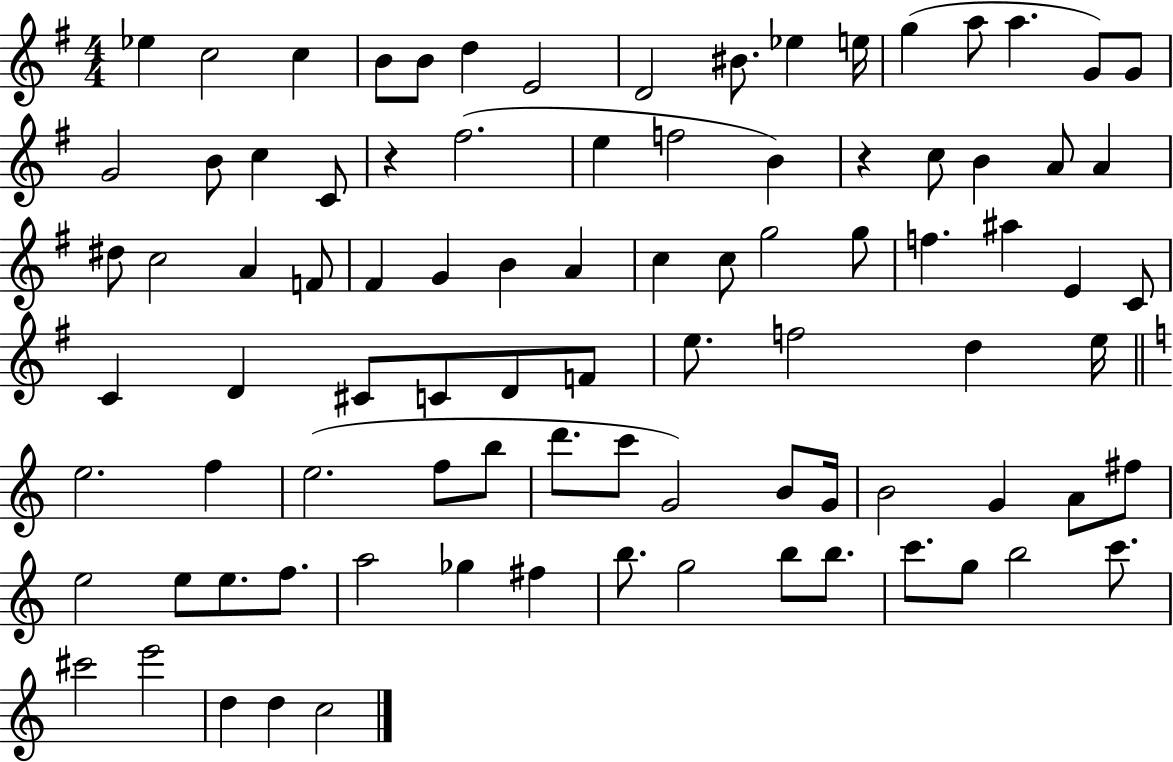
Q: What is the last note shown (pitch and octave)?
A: C5